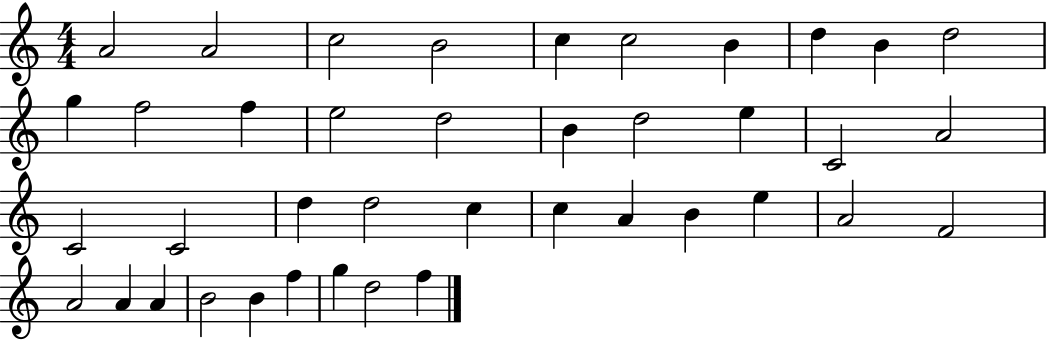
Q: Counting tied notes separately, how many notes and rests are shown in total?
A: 40